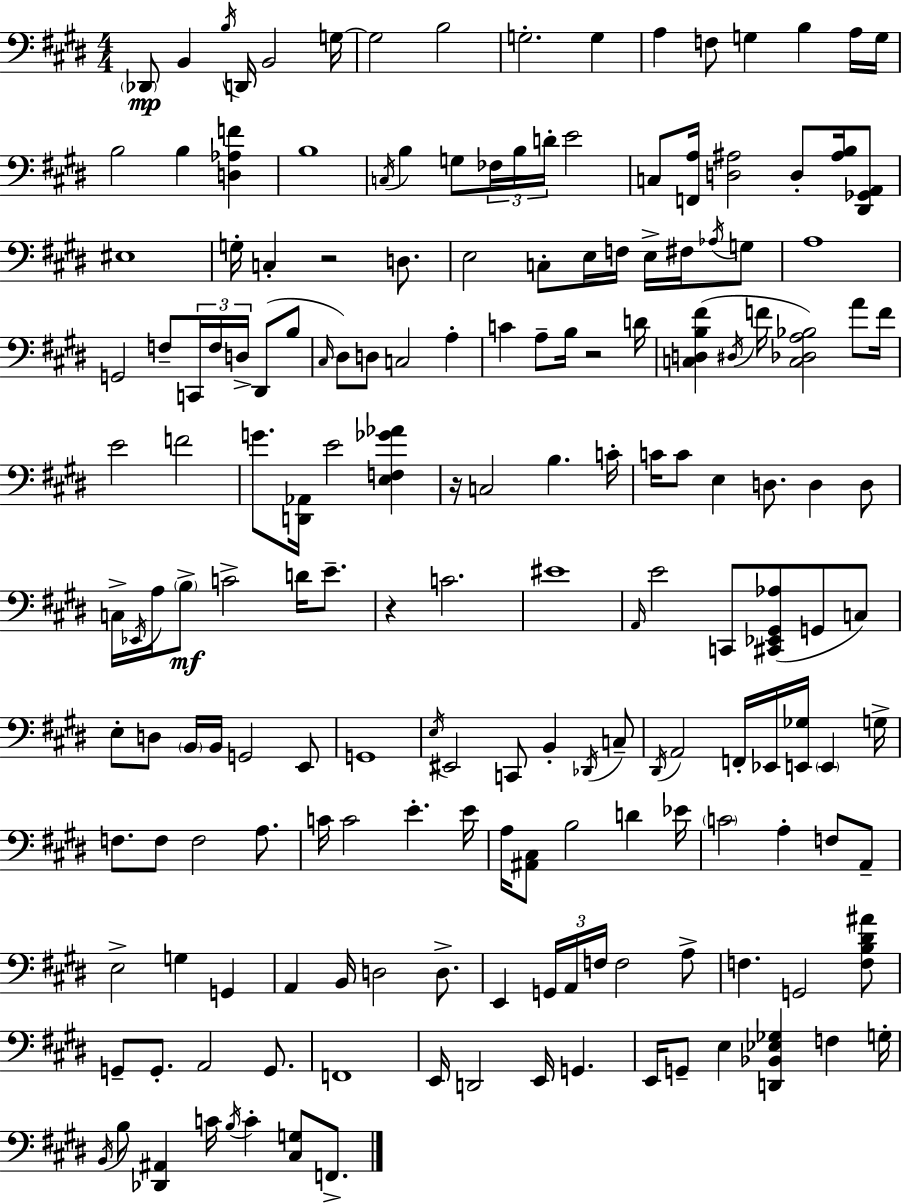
X:1
T:
M:4/4
L:1/8
K:E clef=bass
!mp!_D,, B,,2 {/B,/2} =D,,/2 B,,4 =G,/2- | =G,4 B,4 | .=G,6 =G,2 | A,2 =F, =G,2 B,2 A,/2 =G,/2 |
B,4 B,2 [=D,_A,=F]2 | B,8 | {/=C,/2} B,2 =G, (3_F,/2 B,/2 .=D/2 E4 | =C, [=F,,A,]/2 [=D,^A,]4 .=D, [^A,B,]/2 [^D,,_G,,=A,,] |
^E,8 | .=G,/2 .=C,2 z4 =D,3/2 | E,4 .=C, E,/2 =F,/2 !accent!E,/2 ^F,/2 {/_A,/2} =G, | A,8 |
=G,,4 !tenuto!=F, (3=C,,/2 =F,/2 !accent!=D,/2 (^D,, B, | {C,/2} D,) =D, =C,4 .A,2 | =C2 !tenuto!A, B,/2 z4 =D/2 | ([=C,=D,B,F]2 {/^D,/2} =F/2 [=C,_D,A,_B,]4) A =F/2 |
E4 =F4 | =G3/2 [=D,,_A,,]/2 E4 [E,=F,_G_A]2 | z/2 =C,4 B,3 .=C/2 | =C/2 =C E,2 =D,3/2 =D,2 =D, |
!accent!=C,/2 {/_E,,/2} A,/2 !mf!!accent!B, !accent!=C4 =D/2 !tenuto!=E3/2 | z2 =C6 | ^E8 | {A,,/2} E4 =C,, ([^C,,_E,,G,,_A,] =G,, =C,) |
.E, =D, B,,/2 B,,/2 =G,,4 E,, | =G,,8 | {/E,/2} ^E,,4 =C,, .B,,2 {/_D,,/2} !tenuto!=C, | {/D,,/2} A,,4 .=F,,/2 _E,,/2 [=E,,_G,]/2 =E,,2 !accent!=G,/2 |
=F,3/2 =F, =F,4 A,3/2 | =C/2 =C4 .E3 E/2 | A,/2 [^A,,C,] B,4 =D2 _E/2 | =C4 .A,2 =F, !tenuto!A,, |
!accent!E,4 =G,2 =G,,2 | A,,2 B,,/2 =D,4 !accent!=D,3/2 | E,,2 (3=G,,/2 A,,/2 =F,/2 =F,4 !accent!A, | =F,3 =G,,4 [=F,B,D^A] |
!tenuto!=G,, .=G,,3/2 A,,4 =G,,3/2 | =F,,8 | E,,/2 =D,,4 E,,/2 =G,,3 | E,,/2 !tenuto!=G,, E,2 [=D,,_B,,_E,_G,]2 =F,2 .=G,/2 |
{/B,,/2} B, [_D,,^A,,]2 =C/2 {/B,/2} .=C2 [^C,=G,] !accent!=F,,3/2 |]